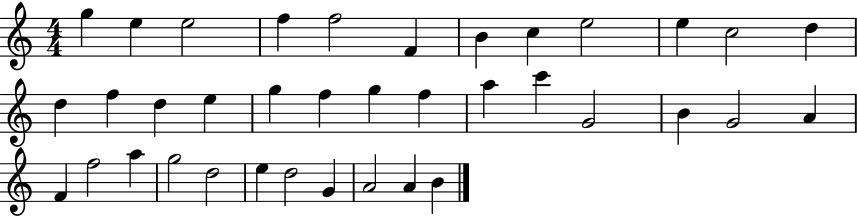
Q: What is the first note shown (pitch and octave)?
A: G5